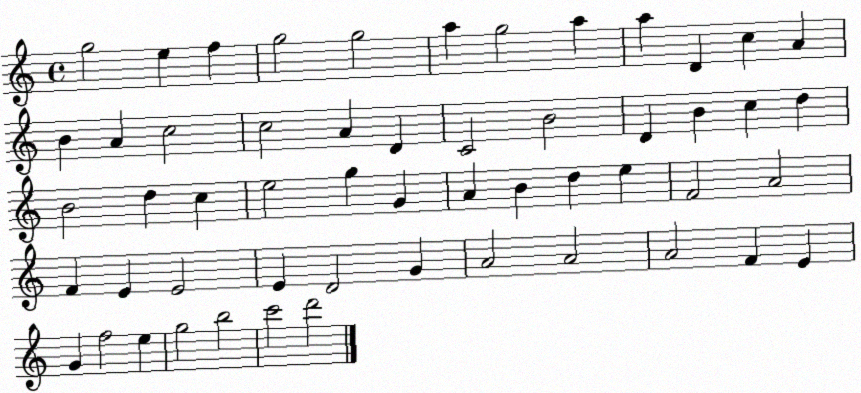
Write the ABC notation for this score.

X:1
T:
M:C
L:1/8
K:C
g4 e2 f2 | g4 g4 | a2 g4 a2 | a2 D2 c2 A2 |
B2 A2 c4 | c4 A2 D2 | C4 B4 | D2 B2 c2 d2 |
B4 d2 c2 | e4 g2 G2 | A2 B2 d2 e2 | F4 A4 |
F2 E2 E4 | E2 D4 G2 | A4 A4 | A4 F2 E2 |
G2 f4 e2 | g4 b4 | c'4 d'4 |]